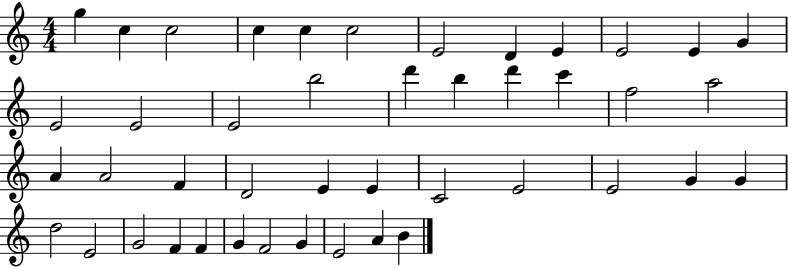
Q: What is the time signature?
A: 4/4